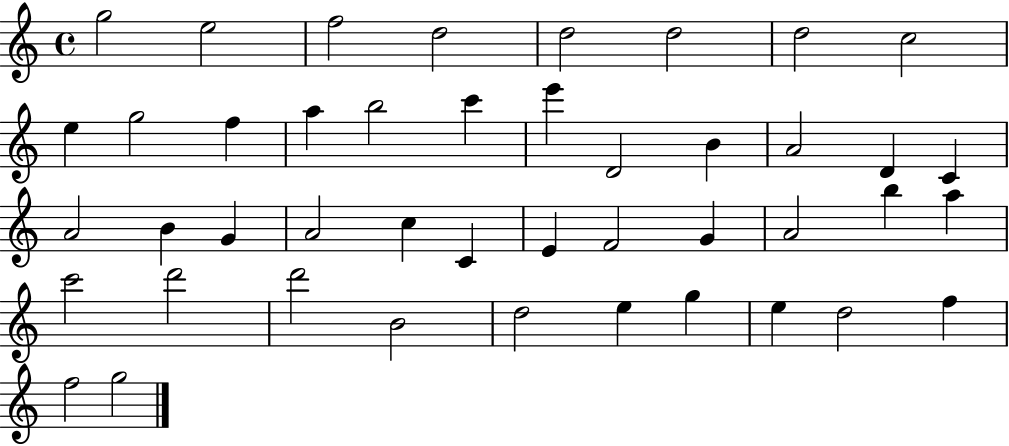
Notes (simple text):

G5/h E5/h F5/h D5/h D5/h D5/h D5/h C5/h E5/q G5/h F5/q A5/q B5/h C6/q E6/q D4/h B4/q A4/h D4/q C4/q A4/h B4/q G4/q A4/h C5/q C4/q E4/q F4/h G4/q A4/h B5/q A5/q C6/h D6/h D6/h B4/h D5/h E5/q G5/q E5/q D5/h F5/q F5/h G5/h